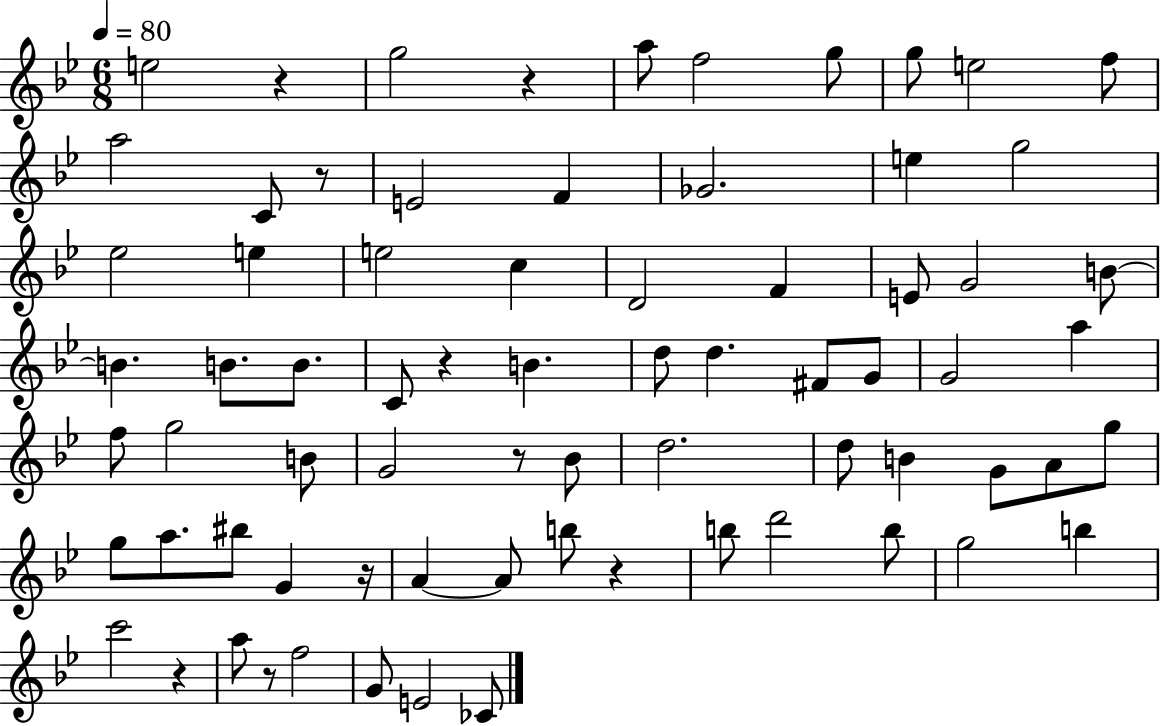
{
  \clef treble
  \numericTimeSignature
  \time 6/8
  \key bes \major
  \tempo 4 = 80
  e''2 r4 | g''2 r4 | a''8 f''2 g''8 | g''8 e''2 f''8 | \break a''2 c'8 r8 | e'2 f'4 | ges'2. | e''4 g''2 | \break ees''2 e''4 | e''2 c''4 | d'2 f'4 | e'8 g'2 b'8~ | \break b'4. b'8. b'8. | c'8 r4 b'4. | d''8 d''4. fis'8 g'8 | g'2 a''4 | \break f''8 g''2 b'8 | g'2 r8 bes'8 | d''2. | d''8 b'4 g'8 a'8 g''8 | \break g''8 a''8. bis''8 g'4 r16 | a'4~ a'8 b''8 r4 | b''8 d'''2 b''8 | g''2 b''4 | \break c'''2 r4 | a''8 r8 f''2 | g'8 e'2 ces'8 | \bar "|."
}